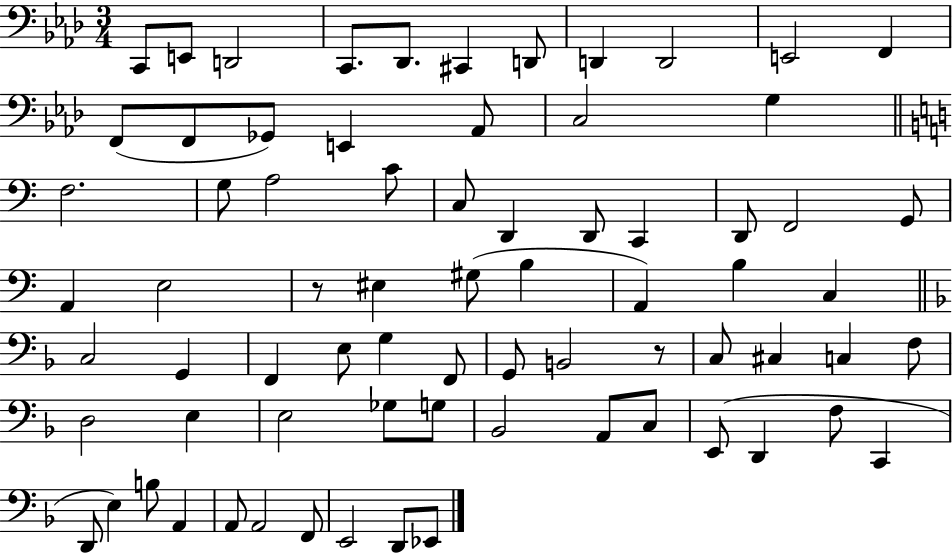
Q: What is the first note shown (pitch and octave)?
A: C2